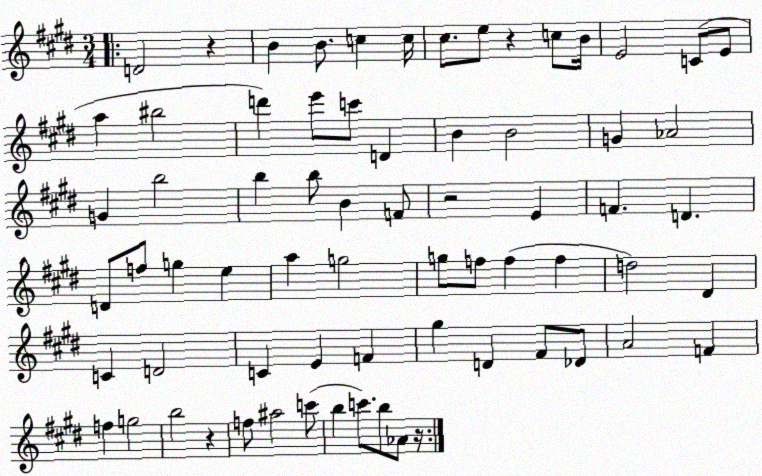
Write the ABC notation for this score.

X:1
T:
M:3/4
L:1/8
K:E
|: =D4 z2 | B2 B3/2 =c2 =c/2 | c3/2 e z2 =c B/2 | E4 (=C E |
a2 ^b4 | =d'2) e' =c' =D2 | B2 B4 | =G2 _A4 |
=G2 b4 | b2 b B2 =F | z4 E2 | =F3 =D3 |
=D =f =g2 e2 | a2 =g4 | =g =f (=f2 =f2 | =d4) ^D2 |
=C2 =D4 | =C2 E2 =F2 | g2 =D2 F _D | A4 =F2 |
=f2 =g4 | b4 z2 | =f ^a4 (=c' | b2 =c'3/2) b _A z/2 :|